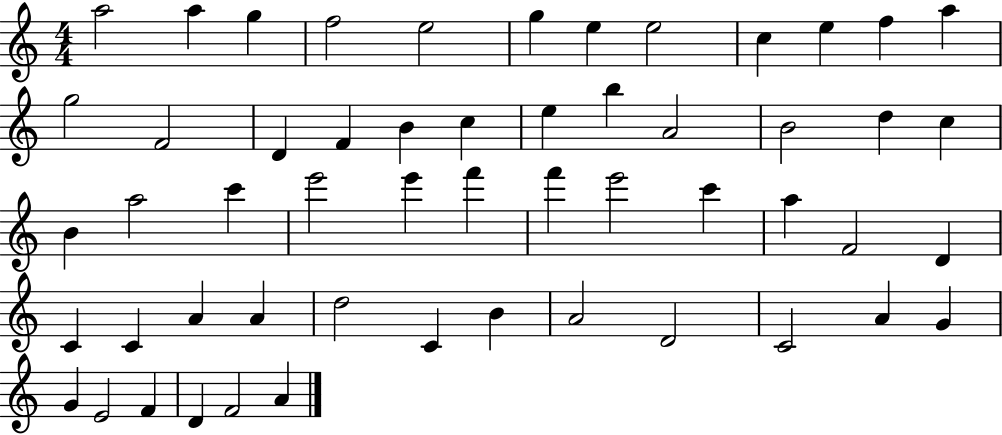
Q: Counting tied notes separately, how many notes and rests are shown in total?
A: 54